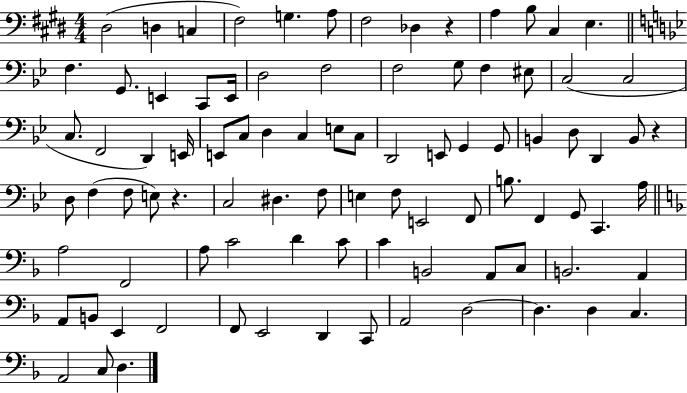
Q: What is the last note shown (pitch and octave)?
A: D3